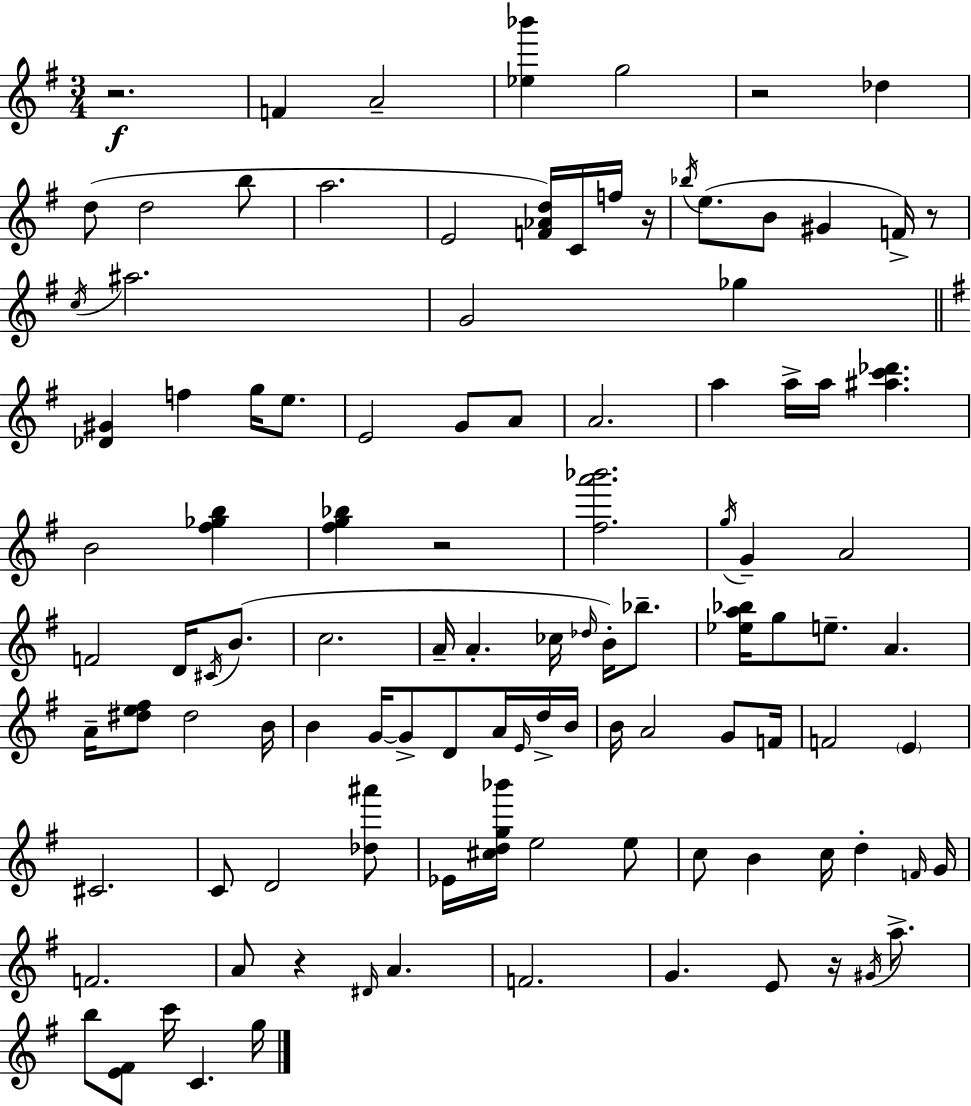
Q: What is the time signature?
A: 3/4